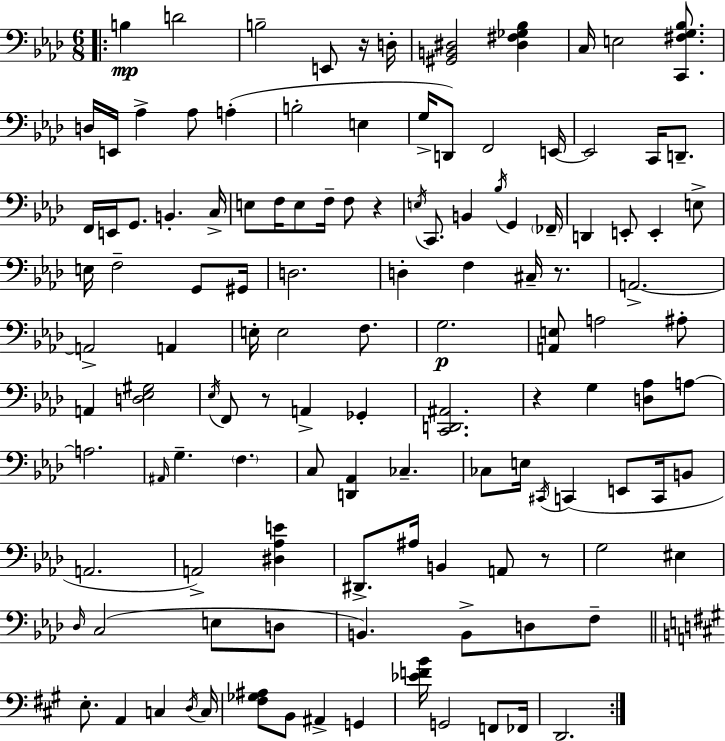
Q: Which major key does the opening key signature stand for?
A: Ab major